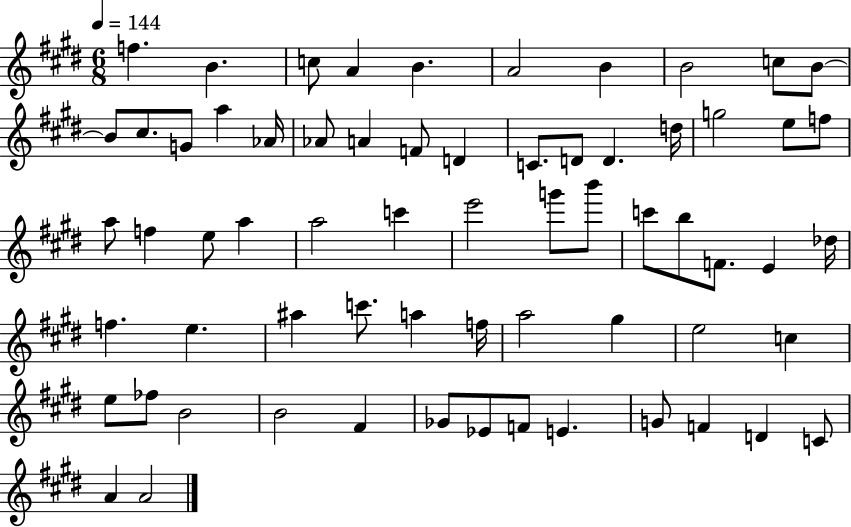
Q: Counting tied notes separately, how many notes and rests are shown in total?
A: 65